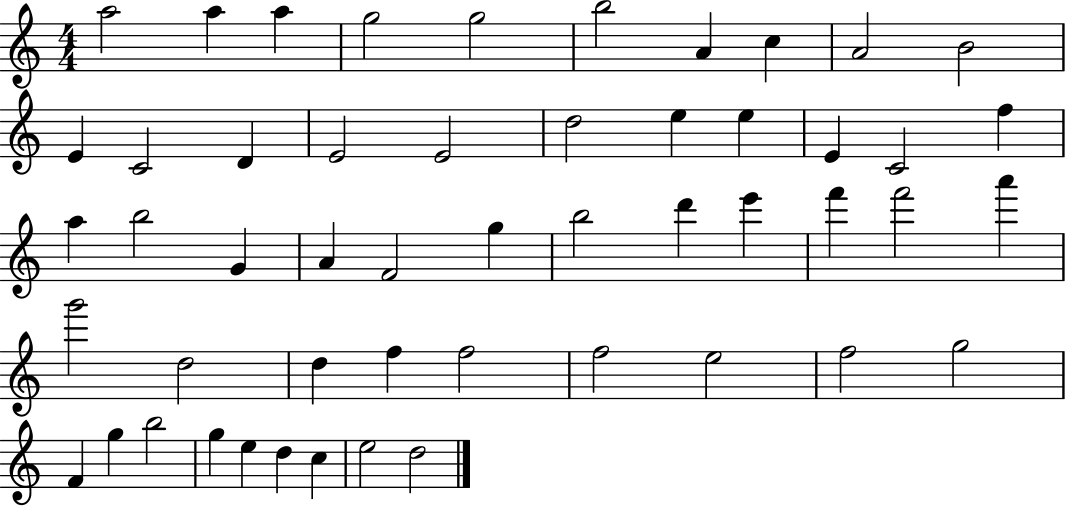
X:1
T:
M:4/4
L:1/8
K:C
a4 a2 a2 | g4 g4 | b4 A2 c2 | A4 B4 |
E2 C4 D2 | E4 E4 | d4 e2 e2 | E2 C4 f2 |
a2 b4 G2 | A2 F4 g2 | b4 d'2 e'2 | f'2 f'4 a'2 |
g'4 d4 | d2 f2 f4 | f4 e4 | f4 g4 |
F2 g2 b4 | g2 e2 d2 c2 | e4 d4 |]